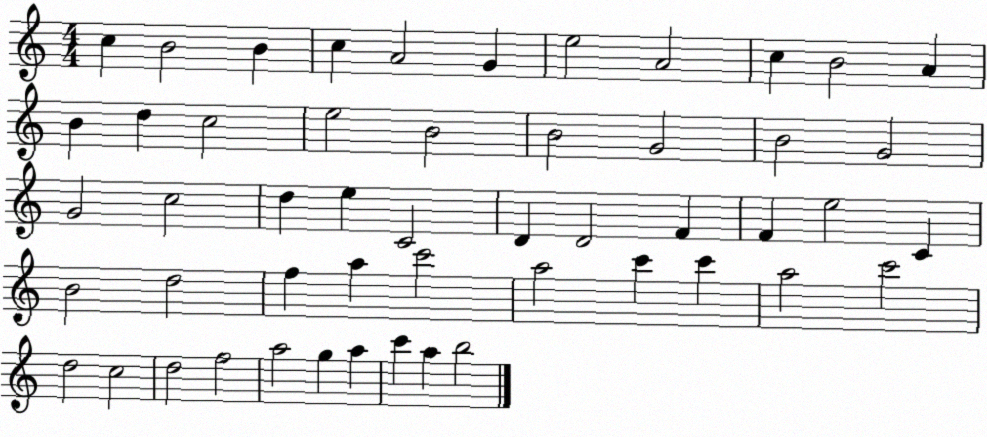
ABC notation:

X:1
T:
M:4/4
L:1/8
K:C
c2 B4 B2 | c2 A4 G2 | e4 A4 | c2 B4 A2 |
B2 d2 c4 | e4 B4 | B4 G4 | B4 G4 |
G4 c4 | d2 e2 C4 | D2 D4 F2 | F2 e4 C2 |
B4 d4 | f2 a2 c'4 | a4 c'2 c'2 | a4 c'4 |
d4 c4 | d4 f4 | a4 g2 a2 | c'2 a2 b4 |]